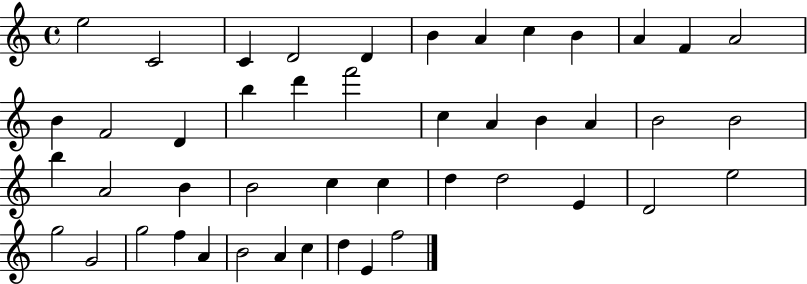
{
  \clef treble
  \time 4/4
  \defaultTimeSignature
  \key c \major
  e''2 c'2 | c'4 d'2 d'4 | b'4 a'4 c''4 b'4 | a'4 f'4 a'2 | \break b'4 f'2 d'4 | b''4 d'''4 f'''2 | c''4 a'4 b'4 a'4 | b'2 b'2 | \break b''4 a'2 b'4 | b'2 c''4 c''4 | d''4 d''2 e'4 | d'2 e''2 | \break g''2 g'2 | g''2 f''4 a'4 | b'2 a'4 c''4 | d''4 e'4 f''2 | \break \bar "|."
}